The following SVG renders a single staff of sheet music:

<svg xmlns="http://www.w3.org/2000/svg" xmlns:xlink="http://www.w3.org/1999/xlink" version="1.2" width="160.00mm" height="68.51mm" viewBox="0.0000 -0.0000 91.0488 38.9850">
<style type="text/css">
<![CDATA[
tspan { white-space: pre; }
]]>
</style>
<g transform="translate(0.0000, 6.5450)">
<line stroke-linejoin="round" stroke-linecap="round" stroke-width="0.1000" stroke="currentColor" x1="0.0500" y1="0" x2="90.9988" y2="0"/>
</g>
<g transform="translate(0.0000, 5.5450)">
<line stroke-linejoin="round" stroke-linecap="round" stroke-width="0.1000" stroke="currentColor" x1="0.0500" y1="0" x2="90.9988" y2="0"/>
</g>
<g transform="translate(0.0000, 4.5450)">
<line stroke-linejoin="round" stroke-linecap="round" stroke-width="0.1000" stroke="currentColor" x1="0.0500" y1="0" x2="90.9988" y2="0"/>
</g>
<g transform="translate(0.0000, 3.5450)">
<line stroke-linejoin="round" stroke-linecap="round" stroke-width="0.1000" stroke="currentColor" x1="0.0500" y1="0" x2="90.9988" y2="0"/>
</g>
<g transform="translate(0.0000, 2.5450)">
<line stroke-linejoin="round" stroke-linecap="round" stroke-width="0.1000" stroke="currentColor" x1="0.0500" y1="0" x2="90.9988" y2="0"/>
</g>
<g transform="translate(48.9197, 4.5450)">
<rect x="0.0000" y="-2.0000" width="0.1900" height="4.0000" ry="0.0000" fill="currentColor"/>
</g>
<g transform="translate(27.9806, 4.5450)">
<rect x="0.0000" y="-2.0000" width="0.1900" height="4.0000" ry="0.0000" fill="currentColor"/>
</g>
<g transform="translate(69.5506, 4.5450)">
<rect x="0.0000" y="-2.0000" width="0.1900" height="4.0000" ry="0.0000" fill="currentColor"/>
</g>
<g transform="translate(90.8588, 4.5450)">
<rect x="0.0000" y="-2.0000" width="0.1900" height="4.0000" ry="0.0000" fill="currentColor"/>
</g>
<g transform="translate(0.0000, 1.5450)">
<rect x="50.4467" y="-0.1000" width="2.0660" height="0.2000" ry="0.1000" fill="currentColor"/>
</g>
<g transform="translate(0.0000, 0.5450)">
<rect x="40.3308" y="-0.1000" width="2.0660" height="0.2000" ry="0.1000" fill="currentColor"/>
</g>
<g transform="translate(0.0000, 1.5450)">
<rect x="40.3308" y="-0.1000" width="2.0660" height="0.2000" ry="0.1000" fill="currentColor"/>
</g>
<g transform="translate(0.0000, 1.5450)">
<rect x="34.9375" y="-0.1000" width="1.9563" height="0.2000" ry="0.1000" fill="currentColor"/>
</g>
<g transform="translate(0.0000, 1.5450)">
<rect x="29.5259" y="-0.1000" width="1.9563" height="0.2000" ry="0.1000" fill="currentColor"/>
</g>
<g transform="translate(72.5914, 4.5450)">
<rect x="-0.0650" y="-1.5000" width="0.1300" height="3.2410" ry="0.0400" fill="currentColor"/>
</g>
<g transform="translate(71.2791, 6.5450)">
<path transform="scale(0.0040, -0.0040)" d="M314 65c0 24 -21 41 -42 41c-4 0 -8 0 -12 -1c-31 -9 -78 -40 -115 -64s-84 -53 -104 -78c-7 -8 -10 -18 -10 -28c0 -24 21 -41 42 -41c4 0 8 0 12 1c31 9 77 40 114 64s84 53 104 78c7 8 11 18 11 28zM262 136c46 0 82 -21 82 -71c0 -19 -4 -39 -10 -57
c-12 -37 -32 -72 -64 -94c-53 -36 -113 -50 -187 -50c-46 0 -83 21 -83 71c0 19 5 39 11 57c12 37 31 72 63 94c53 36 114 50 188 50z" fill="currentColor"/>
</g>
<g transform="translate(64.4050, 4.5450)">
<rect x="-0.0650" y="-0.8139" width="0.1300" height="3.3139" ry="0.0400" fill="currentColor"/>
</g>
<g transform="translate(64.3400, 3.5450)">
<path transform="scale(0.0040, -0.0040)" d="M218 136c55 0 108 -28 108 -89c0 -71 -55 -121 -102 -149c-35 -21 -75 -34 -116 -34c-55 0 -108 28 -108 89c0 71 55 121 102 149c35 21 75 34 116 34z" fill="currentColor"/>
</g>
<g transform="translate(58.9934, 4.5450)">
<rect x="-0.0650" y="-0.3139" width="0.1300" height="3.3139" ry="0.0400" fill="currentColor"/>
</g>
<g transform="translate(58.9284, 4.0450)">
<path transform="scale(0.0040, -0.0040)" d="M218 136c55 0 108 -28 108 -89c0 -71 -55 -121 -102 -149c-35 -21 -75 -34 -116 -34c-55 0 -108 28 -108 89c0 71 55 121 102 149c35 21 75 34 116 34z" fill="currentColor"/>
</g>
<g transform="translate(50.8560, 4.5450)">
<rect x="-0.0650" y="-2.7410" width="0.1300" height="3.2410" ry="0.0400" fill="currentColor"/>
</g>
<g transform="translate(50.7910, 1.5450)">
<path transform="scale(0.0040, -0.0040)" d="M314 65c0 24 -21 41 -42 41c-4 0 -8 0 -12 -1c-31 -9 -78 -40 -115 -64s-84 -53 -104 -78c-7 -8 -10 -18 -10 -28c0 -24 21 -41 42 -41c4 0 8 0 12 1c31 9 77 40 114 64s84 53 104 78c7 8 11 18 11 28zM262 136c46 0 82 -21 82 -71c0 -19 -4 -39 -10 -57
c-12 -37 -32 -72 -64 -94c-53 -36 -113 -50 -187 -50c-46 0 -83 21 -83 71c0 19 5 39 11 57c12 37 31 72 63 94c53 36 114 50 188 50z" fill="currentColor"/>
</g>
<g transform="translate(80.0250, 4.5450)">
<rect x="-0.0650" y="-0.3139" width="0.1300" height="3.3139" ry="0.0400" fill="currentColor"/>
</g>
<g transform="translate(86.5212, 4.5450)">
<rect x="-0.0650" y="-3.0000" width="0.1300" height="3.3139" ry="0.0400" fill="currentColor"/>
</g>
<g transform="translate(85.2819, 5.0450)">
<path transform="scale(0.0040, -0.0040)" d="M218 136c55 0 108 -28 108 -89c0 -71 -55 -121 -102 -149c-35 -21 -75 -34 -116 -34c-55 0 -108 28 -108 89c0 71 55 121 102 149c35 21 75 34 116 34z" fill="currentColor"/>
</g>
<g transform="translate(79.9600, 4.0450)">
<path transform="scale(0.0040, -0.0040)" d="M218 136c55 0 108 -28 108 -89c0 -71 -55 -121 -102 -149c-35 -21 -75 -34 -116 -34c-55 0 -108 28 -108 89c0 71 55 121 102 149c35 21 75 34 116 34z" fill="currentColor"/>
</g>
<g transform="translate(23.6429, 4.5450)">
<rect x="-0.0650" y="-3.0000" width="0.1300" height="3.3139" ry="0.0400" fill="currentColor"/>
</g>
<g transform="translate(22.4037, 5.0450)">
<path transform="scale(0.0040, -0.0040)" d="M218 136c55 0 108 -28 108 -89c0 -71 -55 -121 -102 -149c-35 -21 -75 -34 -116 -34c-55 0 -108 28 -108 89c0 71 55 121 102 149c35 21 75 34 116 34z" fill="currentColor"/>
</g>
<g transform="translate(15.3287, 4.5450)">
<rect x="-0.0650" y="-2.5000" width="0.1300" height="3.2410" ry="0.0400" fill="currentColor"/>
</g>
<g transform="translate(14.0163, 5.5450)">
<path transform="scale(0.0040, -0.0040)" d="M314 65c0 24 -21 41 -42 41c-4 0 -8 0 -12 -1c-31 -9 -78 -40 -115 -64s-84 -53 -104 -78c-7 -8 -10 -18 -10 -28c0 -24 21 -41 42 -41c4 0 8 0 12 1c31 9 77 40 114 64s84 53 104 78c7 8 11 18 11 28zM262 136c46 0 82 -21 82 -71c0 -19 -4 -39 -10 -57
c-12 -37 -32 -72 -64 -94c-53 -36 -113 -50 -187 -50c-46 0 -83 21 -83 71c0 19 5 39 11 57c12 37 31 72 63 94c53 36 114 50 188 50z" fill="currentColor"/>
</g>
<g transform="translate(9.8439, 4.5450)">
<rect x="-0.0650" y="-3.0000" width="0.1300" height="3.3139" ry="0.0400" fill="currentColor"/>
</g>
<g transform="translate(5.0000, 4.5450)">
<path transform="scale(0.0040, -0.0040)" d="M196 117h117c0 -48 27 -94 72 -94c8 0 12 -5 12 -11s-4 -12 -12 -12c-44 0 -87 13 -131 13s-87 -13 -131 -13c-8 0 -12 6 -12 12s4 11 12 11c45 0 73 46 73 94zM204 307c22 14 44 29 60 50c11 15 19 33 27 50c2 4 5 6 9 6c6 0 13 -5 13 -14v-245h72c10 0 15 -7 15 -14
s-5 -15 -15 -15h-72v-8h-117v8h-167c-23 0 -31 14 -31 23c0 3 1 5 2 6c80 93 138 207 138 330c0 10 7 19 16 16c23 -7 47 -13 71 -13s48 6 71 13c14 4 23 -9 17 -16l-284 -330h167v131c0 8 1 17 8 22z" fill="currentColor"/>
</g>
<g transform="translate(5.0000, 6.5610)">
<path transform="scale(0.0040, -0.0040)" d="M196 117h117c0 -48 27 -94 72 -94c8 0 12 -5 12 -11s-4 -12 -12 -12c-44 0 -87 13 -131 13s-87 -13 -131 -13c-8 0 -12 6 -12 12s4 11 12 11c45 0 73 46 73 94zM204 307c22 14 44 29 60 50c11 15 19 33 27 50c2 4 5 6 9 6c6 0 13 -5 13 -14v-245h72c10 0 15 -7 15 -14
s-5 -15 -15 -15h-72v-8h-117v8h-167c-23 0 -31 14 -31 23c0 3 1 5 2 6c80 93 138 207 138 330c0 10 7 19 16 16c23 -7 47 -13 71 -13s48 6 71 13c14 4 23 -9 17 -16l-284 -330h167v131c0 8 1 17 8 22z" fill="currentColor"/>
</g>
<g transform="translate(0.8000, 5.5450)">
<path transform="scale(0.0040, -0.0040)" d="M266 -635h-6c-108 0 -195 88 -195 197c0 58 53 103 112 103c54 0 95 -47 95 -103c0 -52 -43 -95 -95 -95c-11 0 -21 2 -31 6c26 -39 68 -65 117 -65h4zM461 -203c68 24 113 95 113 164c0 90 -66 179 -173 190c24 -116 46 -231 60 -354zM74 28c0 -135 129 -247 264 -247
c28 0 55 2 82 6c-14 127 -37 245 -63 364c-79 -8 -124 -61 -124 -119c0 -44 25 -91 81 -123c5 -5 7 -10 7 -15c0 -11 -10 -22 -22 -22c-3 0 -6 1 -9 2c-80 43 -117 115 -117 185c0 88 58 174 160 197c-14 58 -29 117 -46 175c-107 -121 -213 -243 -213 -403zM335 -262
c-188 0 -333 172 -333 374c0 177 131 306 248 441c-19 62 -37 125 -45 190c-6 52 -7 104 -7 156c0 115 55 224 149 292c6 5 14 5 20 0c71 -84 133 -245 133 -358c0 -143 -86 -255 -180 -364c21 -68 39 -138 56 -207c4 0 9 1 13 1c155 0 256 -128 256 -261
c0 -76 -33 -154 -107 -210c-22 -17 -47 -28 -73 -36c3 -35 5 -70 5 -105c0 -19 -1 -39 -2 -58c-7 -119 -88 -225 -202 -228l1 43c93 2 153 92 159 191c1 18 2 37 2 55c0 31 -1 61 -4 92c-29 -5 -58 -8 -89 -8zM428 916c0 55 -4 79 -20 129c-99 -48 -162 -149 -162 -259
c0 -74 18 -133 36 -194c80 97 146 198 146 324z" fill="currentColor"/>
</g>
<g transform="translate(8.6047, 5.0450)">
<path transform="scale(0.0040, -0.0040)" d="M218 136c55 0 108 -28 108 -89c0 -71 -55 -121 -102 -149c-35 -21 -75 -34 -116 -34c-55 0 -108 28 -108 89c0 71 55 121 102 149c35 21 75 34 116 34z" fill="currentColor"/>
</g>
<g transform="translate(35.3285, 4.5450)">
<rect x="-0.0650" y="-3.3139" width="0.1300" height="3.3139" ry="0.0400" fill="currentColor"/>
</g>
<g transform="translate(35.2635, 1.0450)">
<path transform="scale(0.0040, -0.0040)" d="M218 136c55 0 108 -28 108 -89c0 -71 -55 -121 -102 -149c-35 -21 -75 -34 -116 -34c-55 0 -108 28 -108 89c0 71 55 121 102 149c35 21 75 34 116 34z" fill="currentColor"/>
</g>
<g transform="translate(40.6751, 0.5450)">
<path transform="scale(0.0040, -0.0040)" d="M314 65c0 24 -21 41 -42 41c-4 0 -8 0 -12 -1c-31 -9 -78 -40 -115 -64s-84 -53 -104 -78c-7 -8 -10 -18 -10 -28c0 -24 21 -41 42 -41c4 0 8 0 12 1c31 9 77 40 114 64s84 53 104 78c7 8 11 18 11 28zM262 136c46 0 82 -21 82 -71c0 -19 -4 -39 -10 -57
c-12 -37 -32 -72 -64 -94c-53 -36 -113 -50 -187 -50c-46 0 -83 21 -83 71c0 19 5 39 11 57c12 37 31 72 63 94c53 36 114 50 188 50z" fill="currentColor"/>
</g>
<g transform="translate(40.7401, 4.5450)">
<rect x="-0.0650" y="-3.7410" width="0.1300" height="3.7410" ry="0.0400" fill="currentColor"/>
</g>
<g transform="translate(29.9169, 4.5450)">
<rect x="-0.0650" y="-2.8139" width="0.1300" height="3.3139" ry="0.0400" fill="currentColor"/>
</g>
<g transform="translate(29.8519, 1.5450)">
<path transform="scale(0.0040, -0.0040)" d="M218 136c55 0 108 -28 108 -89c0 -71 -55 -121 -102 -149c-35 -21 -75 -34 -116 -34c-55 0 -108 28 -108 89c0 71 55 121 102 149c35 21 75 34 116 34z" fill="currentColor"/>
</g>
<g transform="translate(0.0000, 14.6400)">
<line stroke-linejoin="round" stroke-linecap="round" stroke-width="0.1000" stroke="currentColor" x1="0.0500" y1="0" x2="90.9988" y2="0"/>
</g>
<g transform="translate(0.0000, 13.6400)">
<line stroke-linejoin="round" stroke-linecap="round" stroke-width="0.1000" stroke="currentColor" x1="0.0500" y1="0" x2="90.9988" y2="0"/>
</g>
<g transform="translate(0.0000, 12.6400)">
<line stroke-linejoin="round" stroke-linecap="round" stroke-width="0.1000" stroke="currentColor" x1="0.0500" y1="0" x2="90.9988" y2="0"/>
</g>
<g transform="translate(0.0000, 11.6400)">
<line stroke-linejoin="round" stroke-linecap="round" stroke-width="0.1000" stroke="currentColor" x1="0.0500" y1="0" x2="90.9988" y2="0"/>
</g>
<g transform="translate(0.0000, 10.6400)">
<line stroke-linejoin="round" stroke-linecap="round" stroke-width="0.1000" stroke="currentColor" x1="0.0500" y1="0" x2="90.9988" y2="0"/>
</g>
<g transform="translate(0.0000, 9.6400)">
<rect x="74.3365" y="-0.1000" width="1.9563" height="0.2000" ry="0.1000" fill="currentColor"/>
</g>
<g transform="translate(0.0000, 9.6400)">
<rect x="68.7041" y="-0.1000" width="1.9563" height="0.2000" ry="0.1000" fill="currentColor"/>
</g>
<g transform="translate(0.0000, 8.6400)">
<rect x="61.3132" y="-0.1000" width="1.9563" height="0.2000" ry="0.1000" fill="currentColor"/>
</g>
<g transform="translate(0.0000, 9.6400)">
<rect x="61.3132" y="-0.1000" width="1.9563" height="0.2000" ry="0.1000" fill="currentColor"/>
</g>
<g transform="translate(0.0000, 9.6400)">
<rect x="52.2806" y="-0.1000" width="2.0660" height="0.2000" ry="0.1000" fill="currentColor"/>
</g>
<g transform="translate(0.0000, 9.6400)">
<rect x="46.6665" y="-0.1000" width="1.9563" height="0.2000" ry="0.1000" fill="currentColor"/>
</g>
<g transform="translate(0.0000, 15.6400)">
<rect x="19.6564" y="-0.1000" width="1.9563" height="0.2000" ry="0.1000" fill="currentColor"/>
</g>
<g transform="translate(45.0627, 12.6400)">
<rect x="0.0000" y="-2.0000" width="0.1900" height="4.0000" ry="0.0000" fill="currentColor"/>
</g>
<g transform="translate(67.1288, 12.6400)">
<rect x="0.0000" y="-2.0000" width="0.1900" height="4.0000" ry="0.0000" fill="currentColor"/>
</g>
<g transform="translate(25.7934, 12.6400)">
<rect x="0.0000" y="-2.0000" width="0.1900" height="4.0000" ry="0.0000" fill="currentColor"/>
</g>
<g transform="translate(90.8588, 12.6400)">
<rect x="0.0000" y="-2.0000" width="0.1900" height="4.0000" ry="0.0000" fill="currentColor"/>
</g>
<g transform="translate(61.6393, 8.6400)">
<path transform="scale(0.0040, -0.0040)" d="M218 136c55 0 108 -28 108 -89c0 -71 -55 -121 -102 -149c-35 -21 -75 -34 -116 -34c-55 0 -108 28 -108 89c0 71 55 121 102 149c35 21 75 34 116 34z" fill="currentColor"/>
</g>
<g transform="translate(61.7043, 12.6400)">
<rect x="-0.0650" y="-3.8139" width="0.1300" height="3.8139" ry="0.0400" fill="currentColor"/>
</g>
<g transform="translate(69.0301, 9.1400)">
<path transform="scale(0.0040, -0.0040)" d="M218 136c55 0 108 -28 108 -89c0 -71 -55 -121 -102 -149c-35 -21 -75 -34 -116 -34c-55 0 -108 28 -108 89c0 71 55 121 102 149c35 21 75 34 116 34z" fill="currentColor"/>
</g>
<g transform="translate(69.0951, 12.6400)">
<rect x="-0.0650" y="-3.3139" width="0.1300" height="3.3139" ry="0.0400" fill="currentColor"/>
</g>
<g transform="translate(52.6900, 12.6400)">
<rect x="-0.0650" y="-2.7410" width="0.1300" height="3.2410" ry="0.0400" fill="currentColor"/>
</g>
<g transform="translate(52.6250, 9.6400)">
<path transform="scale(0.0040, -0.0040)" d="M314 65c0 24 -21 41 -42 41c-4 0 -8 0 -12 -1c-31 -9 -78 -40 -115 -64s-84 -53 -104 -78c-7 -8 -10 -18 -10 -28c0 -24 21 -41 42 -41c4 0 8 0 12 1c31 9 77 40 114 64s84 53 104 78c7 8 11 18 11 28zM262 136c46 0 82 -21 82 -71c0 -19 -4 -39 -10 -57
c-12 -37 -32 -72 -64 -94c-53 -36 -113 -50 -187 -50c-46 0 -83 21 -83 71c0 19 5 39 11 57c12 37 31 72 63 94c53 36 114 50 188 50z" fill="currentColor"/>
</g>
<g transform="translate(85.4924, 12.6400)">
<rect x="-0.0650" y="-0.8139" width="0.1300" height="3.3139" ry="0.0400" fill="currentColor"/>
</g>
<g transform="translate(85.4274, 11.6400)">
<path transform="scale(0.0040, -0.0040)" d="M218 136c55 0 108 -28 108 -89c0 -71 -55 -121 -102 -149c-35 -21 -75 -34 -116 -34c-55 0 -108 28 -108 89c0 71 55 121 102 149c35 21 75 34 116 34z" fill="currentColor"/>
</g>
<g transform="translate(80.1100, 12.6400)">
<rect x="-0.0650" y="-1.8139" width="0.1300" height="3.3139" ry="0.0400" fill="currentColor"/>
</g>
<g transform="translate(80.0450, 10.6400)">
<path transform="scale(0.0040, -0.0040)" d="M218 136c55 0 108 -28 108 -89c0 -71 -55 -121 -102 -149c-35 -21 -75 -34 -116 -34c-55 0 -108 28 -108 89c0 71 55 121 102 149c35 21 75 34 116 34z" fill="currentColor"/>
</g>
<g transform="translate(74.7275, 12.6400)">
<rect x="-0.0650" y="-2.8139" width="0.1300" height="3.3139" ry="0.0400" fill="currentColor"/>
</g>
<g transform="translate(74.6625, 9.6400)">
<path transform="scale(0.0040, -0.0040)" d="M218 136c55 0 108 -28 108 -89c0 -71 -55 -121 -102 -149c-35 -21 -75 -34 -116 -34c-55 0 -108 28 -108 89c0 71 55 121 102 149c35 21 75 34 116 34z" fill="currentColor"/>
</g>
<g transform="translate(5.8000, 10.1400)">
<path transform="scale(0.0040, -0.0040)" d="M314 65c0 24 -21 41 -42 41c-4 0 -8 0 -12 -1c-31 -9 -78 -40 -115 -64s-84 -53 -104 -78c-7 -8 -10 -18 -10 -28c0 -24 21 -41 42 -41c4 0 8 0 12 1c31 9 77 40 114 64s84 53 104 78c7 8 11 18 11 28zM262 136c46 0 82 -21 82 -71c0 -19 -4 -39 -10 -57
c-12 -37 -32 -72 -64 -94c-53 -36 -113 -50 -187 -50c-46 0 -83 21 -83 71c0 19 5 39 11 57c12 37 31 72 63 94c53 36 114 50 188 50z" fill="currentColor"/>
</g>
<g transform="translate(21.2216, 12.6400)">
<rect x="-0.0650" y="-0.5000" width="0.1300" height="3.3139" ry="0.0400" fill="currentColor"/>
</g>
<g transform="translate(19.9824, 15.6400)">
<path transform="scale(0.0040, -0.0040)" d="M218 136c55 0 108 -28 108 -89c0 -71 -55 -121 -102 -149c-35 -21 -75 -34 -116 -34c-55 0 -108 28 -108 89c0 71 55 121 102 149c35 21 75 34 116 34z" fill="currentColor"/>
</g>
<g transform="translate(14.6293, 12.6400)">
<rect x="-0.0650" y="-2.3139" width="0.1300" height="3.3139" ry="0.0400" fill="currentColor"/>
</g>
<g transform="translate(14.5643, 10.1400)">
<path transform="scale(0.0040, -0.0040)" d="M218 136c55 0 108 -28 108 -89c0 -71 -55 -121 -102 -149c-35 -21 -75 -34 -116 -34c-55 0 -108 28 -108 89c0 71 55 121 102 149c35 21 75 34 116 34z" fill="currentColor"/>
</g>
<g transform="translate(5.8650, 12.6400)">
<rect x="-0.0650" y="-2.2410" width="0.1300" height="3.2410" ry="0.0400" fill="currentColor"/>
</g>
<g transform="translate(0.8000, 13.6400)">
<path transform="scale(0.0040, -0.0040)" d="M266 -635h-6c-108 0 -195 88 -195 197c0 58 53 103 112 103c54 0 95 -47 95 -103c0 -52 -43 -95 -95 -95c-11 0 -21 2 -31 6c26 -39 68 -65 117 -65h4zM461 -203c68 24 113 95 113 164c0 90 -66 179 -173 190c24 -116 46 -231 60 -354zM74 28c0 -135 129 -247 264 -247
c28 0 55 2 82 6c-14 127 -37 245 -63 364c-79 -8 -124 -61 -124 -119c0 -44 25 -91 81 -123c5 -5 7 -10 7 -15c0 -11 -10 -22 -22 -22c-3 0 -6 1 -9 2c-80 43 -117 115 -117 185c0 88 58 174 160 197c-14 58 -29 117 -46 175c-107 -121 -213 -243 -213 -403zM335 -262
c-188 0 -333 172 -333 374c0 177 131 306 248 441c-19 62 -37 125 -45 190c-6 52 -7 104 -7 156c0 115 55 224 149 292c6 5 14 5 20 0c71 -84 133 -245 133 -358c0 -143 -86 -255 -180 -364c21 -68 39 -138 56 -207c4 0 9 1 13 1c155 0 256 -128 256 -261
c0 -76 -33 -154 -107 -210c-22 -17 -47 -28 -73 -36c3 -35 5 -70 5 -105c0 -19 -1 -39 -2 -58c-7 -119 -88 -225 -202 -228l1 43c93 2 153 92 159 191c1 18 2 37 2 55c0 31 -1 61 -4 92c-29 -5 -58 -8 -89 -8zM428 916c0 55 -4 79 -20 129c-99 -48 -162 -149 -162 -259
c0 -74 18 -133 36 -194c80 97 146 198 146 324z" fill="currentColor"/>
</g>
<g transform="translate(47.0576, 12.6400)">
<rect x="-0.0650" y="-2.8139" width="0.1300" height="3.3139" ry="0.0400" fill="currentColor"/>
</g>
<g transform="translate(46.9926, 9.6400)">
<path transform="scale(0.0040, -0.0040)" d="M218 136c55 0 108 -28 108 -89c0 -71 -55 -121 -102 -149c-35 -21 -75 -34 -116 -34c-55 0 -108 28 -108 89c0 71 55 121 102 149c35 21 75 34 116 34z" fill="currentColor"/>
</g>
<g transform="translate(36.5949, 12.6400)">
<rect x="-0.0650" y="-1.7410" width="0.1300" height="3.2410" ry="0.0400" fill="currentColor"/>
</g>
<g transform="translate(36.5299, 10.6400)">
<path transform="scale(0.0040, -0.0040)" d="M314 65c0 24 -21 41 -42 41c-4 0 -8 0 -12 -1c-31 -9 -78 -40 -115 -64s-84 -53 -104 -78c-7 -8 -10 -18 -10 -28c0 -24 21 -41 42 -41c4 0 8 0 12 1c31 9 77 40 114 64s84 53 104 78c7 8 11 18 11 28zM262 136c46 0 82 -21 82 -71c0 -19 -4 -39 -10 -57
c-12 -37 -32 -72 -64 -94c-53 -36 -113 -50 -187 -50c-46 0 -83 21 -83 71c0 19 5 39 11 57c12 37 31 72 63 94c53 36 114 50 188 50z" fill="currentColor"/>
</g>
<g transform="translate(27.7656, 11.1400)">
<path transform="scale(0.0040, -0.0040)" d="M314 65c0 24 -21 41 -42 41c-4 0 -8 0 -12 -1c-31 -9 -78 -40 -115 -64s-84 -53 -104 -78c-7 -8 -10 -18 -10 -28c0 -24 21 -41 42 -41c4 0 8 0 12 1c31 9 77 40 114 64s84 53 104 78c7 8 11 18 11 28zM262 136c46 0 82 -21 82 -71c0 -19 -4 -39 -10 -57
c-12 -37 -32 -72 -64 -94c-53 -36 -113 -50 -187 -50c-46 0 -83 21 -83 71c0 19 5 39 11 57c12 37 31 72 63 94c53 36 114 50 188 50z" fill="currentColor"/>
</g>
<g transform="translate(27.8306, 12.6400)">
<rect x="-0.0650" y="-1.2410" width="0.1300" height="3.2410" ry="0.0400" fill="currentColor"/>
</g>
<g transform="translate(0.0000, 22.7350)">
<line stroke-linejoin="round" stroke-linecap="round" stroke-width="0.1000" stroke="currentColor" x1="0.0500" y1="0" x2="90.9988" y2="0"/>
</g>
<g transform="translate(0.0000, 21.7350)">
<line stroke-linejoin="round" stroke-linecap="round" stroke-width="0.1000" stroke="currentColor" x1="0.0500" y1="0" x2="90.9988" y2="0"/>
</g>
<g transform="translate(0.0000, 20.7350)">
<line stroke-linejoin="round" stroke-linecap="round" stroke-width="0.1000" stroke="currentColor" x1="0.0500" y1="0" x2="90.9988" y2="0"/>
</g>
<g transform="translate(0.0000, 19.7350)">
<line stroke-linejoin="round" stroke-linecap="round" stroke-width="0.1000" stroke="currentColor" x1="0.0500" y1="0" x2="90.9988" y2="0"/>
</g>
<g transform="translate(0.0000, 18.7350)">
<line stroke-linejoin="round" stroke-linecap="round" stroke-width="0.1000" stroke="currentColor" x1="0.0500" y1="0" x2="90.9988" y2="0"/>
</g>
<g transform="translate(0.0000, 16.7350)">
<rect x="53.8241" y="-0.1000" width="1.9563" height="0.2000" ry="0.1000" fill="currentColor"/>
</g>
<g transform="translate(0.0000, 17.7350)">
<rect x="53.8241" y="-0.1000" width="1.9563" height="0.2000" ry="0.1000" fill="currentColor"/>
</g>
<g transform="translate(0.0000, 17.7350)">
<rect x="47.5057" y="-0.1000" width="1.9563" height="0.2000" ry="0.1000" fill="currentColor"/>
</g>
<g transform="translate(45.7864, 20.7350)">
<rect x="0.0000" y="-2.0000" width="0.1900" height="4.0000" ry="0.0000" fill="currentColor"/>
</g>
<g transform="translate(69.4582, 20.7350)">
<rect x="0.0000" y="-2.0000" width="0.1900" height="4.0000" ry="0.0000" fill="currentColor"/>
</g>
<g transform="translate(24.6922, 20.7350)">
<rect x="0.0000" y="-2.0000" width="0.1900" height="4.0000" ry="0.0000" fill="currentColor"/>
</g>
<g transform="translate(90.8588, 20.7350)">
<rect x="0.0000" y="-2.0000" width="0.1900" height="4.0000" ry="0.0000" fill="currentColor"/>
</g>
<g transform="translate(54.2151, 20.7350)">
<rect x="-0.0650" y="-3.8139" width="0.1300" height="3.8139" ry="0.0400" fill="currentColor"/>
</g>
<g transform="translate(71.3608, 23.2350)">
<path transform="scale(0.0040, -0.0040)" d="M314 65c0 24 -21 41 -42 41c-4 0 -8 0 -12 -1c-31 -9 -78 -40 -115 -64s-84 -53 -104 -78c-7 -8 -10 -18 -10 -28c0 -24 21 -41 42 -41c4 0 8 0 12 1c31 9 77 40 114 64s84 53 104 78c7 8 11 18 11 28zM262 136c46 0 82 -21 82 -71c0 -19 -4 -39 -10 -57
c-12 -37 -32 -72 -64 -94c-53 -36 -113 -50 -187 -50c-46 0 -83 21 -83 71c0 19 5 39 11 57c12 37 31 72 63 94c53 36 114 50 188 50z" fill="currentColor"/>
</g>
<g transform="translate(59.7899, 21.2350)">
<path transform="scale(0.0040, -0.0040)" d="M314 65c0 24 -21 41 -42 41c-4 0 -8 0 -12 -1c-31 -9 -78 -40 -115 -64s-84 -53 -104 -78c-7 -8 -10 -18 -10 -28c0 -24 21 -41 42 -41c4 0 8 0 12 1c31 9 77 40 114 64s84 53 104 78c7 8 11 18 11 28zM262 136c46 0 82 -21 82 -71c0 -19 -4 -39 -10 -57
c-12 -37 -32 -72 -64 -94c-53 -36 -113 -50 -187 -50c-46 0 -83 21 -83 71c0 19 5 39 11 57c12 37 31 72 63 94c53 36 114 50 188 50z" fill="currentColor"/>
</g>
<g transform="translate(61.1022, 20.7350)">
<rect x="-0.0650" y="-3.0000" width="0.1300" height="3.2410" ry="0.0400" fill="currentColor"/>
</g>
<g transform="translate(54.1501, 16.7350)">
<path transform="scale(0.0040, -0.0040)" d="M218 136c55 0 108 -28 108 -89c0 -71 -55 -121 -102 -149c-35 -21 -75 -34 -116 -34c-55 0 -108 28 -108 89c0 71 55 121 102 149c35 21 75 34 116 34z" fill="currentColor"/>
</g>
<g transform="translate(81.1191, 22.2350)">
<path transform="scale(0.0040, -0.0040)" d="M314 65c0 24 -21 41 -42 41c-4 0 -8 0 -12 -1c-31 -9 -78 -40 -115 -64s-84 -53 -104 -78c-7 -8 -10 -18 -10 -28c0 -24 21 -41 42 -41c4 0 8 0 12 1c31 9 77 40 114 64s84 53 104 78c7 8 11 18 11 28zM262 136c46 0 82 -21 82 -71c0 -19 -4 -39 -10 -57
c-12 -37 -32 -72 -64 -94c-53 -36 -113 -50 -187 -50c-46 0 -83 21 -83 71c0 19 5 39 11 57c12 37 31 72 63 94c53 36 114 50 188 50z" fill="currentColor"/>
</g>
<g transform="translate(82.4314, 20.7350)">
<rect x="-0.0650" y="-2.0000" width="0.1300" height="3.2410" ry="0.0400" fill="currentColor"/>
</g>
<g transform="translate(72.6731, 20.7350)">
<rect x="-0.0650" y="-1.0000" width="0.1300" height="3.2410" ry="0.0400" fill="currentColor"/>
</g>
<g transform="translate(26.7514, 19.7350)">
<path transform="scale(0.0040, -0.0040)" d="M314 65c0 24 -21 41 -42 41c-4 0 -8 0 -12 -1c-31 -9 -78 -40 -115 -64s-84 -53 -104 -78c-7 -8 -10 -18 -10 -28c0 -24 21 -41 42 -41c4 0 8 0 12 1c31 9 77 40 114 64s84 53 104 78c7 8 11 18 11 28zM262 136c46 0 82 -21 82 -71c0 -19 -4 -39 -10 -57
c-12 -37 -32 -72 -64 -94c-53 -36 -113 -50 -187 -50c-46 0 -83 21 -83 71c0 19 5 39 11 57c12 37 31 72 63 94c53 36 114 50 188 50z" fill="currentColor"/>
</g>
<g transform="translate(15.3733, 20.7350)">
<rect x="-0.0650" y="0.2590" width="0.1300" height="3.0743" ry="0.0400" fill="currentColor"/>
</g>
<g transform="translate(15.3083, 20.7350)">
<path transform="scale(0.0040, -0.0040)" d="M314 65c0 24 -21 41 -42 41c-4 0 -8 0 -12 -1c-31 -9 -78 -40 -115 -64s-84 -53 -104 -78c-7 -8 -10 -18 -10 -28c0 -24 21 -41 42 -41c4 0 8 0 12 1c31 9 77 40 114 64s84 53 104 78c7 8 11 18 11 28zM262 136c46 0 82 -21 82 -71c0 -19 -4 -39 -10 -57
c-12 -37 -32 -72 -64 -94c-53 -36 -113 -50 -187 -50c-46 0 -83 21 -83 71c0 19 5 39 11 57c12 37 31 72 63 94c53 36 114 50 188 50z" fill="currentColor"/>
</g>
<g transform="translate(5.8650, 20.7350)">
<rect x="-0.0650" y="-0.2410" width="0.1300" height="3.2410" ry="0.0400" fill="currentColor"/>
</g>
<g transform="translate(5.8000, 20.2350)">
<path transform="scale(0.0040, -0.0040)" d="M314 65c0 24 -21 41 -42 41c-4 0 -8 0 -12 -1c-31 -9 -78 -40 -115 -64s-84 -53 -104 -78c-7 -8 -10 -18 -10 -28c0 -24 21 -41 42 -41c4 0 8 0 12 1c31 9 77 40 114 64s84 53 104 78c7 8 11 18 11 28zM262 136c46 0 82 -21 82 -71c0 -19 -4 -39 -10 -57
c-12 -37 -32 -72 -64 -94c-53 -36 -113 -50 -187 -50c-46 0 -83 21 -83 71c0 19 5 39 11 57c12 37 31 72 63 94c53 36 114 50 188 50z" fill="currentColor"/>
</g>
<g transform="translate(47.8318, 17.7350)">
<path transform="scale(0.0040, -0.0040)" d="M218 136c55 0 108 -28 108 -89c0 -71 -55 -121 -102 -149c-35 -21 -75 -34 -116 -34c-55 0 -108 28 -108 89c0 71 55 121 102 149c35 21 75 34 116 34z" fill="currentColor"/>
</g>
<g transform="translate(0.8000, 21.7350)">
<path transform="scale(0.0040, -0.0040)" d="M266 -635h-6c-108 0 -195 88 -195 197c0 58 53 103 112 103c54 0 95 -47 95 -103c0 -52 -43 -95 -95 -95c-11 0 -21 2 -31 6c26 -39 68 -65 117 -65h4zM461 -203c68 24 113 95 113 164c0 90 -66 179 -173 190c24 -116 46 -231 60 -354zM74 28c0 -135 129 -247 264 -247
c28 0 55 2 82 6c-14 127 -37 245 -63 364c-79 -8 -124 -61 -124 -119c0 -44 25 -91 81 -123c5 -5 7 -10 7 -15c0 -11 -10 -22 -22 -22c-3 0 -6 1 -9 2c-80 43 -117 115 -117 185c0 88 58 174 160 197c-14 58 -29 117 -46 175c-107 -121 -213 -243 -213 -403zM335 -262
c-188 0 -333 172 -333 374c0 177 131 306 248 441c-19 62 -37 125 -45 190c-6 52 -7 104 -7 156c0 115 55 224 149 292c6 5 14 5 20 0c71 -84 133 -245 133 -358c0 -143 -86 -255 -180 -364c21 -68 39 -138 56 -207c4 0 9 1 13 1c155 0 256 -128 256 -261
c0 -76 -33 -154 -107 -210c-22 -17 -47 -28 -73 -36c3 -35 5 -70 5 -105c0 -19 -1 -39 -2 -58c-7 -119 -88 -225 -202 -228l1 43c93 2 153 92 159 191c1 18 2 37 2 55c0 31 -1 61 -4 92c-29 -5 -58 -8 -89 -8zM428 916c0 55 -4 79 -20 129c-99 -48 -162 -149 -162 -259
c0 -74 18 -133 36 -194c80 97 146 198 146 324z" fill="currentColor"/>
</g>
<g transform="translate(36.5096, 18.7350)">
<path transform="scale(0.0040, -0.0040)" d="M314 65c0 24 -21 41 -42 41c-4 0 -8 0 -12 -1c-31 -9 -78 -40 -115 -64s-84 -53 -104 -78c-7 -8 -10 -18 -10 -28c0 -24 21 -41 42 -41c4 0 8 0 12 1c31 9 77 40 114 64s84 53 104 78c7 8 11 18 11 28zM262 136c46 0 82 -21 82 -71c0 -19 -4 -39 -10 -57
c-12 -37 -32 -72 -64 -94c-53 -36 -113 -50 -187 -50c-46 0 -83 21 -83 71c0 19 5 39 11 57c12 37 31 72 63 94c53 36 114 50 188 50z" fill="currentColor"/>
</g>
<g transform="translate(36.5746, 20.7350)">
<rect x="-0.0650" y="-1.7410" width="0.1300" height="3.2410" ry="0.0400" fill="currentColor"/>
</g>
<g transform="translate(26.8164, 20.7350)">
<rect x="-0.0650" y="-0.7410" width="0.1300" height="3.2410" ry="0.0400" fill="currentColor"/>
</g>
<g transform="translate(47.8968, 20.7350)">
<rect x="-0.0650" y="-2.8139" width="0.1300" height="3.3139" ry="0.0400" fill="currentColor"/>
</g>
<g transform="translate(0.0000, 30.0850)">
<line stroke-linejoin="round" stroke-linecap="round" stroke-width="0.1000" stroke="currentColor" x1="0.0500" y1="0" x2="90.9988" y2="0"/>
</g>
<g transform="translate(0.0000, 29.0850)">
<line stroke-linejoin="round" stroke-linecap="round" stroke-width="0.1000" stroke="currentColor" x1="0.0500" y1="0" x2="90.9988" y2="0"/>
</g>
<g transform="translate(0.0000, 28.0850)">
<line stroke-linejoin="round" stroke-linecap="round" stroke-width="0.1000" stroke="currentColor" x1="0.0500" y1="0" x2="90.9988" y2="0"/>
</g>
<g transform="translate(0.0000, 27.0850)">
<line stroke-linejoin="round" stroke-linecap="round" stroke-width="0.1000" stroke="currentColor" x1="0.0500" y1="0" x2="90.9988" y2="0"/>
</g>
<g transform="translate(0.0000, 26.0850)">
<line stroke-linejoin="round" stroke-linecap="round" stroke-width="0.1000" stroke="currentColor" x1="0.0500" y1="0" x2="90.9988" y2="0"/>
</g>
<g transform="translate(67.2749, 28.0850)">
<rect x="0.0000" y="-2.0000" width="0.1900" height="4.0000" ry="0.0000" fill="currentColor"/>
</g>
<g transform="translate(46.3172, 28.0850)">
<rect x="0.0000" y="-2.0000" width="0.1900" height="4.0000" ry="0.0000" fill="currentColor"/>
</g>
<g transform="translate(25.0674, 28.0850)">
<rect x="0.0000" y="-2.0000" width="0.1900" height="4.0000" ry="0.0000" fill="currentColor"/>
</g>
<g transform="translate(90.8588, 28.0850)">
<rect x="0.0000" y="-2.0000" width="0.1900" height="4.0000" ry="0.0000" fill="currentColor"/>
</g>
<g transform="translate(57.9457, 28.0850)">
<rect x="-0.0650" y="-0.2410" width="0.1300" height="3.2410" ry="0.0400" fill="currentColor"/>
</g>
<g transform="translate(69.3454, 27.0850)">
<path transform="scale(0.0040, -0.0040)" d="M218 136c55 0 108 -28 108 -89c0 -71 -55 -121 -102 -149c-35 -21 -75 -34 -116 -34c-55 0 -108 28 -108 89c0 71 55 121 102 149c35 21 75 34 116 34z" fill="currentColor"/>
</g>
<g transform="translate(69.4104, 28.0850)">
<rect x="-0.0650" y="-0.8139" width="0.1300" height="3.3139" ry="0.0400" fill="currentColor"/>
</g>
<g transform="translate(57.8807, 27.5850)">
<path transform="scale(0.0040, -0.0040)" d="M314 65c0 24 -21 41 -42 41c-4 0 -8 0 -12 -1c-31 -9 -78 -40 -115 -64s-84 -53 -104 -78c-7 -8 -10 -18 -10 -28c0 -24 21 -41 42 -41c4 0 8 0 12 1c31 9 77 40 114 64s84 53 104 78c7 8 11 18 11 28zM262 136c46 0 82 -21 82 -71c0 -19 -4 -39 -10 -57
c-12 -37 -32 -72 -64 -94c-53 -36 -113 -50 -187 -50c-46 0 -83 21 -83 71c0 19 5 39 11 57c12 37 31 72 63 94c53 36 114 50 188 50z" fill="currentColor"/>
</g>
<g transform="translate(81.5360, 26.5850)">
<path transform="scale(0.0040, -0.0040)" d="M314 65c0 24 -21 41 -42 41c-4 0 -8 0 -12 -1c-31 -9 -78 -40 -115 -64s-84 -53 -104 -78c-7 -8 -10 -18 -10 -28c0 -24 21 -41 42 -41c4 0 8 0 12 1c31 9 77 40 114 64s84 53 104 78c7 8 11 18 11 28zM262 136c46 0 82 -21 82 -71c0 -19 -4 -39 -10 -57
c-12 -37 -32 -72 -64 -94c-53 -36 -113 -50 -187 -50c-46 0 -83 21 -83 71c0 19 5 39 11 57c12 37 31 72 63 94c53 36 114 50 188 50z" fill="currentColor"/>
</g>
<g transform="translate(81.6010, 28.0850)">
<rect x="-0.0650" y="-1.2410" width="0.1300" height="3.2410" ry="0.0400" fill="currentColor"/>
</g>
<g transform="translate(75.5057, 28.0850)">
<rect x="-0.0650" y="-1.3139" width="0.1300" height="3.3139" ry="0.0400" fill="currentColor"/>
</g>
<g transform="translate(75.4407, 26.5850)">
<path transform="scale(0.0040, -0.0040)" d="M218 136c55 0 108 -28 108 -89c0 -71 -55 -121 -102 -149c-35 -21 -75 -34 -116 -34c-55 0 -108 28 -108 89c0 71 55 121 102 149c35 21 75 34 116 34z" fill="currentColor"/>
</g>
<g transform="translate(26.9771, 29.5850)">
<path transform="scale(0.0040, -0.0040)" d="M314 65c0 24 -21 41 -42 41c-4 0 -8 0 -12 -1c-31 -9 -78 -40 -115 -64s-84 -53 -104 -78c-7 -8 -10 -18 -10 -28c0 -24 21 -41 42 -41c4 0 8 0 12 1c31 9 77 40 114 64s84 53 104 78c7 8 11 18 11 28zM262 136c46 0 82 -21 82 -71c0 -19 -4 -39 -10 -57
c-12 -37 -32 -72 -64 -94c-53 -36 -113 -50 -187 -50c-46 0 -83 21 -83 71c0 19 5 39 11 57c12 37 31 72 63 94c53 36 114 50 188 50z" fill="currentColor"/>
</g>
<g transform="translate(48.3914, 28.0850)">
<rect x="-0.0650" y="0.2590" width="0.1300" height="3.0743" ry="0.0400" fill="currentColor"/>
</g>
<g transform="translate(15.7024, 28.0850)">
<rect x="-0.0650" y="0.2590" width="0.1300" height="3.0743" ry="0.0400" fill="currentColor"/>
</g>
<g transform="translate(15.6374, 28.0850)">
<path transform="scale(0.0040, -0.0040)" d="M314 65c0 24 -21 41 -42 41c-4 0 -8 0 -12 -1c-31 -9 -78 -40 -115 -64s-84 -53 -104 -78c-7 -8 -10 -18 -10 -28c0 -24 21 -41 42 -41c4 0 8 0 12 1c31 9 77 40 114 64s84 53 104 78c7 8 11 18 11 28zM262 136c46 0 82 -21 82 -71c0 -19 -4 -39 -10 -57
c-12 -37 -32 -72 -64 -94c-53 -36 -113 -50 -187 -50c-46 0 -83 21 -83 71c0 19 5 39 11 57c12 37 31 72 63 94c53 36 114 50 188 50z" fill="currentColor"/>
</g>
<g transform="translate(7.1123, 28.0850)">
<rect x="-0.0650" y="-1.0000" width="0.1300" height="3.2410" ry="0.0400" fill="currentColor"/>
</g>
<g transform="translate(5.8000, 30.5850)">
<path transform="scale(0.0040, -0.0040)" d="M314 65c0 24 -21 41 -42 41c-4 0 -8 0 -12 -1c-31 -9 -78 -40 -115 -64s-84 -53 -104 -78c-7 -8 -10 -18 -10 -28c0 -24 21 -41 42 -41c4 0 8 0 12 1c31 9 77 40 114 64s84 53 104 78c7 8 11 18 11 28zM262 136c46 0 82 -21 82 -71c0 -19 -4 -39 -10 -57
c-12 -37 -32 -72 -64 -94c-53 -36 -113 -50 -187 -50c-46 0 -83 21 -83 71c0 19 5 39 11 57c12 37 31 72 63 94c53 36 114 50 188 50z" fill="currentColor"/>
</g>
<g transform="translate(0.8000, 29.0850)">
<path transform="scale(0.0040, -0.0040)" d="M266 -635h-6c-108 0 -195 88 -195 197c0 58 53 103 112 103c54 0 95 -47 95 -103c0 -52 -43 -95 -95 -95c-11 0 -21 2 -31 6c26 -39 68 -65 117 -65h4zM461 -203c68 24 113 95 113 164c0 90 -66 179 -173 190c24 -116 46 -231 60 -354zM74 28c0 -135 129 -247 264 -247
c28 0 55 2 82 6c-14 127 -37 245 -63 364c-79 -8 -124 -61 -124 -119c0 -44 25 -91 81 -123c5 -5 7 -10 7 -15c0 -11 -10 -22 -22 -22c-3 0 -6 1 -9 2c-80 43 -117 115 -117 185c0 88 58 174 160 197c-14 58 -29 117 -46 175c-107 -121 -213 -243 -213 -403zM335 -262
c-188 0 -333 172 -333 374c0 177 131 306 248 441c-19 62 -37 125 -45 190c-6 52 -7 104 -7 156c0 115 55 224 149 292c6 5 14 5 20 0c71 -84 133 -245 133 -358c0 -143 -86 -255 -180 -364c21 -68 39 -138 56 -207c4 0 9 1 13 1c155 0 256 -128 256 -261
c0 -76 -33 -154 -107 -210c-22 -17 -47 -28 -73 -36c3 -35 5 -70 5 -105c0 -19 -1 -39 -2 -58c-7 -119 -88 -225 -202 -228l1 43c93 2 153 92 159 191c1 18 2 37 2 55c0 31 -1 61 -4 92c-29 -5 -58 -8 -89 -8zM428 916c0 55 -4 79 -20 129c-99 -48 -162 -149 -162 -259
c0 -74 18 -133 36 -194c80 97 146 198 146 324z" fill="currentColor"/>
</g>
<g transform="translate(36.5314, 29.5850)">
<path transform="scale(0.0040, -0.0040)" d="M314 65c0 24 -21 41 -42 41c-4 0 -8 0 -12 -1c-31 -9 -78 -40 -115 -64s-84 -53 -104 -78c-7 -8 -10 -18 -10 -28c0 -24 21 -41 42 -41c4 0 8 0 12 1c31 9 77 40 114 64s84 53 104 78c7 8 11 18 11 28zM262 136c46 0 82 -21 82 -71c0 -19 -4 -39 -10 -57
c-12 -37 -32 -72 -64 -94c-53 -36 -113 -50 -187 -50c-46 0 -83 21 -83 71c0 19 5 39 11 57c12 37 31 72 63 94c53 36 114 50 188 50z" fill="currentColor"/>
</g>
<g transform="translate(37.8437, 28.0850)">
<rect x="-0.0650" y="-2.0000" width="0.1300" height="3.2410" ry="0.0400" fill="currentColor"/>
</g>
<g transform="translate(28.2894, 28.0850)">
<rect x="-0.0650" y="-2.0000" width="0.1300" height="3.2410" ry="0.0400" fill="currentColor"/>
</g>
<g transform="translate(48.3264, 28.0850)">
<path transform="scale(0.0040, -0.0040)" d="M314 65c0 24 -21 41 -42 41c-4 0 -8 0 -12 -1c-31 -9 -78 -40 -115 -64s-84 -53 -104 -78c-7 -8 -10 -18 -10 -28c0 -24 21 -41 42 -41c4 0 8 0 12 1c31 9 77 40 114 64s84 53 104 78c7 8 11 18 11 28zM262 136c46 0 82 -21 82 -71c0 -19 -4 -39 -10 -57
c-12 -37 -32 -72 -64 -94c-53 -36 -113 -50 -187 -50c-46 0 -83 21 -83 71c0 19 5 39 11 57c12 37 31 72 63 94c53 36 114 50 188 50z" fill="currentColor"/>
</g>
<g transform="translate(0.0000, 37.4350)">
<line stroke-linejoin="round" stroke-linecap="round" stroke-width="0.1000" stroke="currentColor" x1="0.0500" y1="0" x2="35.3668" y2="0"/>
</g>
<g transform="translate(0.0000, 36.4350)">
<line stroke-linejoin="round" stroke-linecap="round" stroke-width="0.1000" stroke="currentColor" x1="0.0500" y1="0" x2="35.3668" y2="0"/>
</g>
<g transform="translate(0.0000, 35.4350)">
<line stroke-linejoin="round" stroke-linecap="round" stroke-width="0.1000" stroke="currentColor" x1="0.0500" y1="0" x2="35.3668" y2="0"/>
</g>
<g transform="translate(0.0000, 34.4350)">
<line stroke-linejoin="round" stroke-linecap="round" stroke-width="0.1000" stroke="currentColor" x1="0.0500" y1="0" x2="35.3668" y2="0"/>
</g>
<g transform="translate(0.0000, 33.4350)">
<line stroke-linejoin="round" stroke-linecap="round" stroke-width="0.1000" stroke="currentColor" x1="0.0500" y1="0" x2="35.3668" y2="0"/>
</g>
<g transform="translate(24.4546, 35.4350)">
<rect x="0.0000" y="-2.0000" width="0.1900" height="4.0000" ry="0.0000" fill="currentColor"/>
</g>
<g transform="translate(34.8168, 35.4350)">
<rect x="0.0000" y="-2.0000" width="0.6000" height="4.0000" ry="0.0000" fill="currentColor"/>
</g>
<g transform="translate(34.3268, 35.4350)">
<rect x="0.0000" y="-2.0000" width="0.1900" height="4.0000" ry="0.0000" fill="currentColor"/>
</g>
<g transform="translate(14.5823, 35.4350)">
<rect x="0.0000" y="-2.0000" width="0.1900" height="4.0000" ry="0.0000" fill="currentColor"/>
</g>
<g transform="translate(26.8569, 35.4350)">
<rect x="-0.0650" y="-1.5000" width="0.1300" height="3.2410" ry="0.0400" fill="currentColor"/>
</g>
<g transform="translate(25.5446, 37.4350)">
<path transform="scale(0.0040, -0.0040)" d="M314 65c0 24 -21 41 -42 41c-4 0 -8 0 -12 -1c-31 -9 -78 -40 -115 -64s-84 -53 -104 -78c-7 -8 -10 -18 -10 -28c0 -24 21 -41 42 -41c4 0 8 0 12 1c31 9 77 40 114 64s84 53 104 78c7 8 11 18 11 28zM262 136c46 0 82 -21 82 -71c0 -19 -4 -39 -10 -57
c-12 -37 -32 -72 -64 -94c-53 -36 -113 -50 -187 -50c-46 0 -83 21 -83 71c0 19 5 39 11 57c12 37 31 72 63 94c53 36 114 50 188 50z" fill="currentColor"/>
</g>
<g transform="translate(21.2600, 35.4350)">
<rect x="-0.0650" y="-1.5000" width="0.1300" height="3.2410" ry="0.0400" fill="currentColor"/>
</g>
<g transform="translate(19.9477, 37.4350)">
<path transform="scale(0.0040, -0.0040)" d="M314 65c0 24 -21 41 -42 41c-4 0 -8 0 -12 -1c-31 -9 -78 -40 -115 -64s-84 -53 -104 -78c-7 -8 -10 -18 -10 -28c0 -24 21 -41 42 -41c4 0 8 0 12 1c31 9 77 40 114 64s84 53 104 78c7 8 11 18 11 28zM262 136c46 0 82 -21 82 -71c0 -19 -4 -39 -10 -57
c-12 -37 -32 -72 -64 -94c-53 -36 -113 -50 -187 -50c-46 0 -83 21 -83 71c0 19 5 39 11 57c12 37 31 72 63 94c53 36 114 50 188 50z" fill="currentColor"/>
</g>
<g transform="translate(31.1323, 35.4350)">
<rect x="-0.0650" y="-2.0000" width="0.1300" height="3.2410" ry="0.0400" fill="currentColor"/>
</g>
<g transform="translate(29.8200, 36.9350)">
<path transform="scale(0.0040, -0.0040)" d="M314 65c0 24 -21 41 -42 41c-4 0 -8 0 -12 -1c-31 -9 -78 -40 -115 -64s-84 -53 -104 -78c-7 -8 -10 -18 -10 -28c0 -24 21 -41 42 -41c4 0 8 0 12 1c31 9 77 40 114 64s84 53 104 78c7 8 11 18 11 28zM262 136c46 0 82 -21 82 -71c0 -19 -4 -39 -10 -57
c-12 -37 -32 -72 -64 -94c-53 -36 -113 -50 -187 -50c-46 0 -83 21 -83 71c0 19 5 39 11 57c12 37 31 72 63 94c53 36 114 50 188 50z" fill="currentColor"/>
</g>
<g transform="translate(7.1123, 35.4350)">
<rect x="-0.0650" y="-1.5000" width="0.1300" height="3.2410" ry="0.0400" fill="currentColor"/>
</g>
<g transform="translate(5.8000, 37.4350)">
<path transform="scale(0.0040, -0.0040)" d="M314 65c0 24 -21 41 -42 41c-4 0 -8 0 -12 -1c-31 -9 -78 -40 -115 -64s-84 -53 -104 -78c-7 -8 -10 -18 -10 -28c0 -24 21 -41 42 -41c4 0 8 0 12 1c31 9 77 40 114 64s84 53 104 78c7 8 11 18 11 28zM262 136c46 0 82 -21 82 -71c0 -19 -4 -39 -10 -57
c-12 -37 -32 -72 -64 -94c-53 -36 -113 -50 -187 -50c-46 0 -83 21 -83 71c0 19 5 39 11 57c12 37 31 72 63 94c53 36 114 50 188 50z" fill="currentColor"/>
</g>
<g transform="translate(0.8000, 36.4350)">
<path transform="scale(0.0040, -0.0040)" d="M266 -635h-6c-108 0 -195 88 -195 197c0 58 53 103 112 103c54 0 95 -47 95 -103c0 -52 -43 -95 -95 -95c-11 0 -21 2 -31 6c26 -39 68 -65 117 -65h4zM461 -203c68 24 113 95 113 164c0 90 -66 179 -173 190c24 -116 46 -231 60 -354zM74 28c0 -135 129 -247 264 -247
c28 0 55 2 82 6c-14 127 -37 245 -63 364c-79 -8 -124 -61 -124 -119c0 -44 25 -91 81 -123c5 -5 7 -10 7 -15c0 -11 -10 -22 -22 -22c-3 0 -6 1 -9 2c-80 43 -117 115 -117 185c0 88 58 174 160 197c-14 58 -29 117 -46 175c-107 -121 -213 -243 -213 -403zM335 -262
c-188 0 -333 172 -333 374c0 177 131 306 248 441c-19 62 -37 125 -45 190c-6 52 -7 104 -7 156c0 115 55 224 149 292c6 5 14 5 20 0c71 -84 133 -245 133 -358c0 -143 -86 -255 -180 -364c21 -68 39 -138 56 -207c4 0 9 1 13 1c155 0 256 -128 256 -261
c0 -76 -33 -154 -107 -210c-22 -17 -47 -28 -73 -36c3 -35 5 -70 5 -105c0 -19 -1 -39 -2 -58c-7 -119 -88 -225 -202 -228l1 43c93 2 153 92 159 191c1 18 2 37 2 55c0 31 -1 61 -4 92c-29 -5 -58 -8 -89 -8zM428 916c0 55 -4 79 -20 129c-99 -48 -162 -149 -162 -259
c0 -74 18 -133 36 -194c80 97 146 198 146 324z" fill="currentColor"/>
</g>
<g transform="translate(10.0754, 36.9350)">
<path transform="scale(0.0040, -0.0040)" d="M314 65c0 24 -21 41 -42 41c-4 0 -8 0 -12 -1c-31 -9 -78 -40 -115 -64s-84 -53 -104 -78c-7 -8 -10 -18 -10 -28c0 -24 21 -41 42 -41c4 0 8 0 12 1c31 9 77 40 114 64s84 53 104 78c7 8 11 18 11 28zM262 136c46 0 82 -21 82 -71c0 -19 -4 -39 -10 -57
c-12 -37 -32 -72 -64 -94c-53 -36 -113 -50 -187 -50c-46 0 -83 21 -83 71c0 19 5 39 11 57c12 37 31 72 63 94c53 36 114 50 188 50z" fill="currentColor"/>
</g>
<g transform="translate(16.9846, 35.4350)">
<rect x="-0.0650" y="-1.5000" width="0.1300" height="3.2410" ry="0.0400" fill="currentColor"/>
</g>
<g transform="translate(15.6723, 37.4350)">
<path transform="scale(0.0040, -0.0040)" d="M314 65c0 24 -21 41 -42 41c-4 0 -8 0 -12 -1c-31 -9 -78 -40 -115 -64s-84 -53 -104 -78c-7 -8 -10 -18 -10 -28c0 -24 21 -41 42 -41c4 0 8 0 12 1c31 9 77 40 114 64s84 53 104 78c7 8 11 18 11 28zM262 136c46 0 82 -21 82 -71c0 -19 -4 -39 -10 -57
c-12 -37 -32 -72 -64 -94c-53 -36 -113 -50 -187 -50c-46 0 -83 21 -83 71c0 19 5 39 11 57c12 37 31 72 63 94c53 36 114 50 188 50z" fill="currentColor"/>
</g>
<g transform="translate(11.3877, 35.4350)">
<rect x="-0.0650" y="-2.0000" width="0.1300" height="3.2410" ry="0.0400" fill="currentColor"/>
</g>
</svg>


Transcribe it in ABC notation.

X:1
T:
M:4/4
L:1/8
K:C
A2 G4 A2 | a2 b2 c'4 | a4 c2 d2 | E4 c2 A2 |
g4 g2 C2 | e4 f4 | a2 a4 c'2 | b2 a2 f2 d2 |
c4 B4 | d4 f4 | a2 c'2 A4 | D4 F4 |
D4 B4 | F4 F4 | B4 c4 | d2 e2 e4 |
E4 F4 | E4 E4 | E4 F4 |]